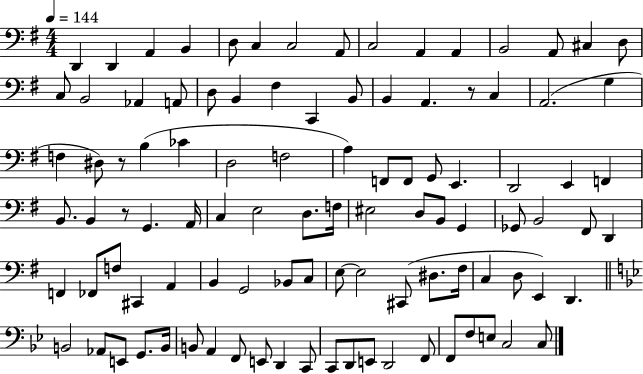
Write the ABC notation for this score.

X:1
T:
M:4/4
L:1/8
Q:1/4=144
K:G clef=bass
D,,2 D,,2 A,,2 B,,2 | D, C,2 C,4 A,, | C,4 A,,2 A,,2 | B,,4 A,, ^C,2 D, |
C, B,,4 _A,,2 =A,, | D, B,,2 F,2 C,,2 B,, | B,,2 A,,3 z C,2 | (A,,6 G,2 |
=F,2 ^D,) z (B,2 _C2 | D,4 =F,4 | A,2) =F,, =F,, G,, E,,3 | D,,4 E,,2 =F,,2 |
B,,3/2 B,,2 z G,,3 A,,/2 | C,2 E,4 D,3/2 =F,/2 | ^E,4 D, B,, G,,2 | _G,, B,,4 F,, D,,2 |
=F,,2 _F,, =F, ^C,,2 A,,2 | B,,2 G,,4 _B,, C, | E,- E,4 (^C,, ^D,3/2 F,/2 | C,2 D, E,,2) D,,3 ||
K:Bb clef=bass
=B,,4 _A,, =E,, G,,3/2 =B,,/2 | =B,, A,,2 F,, =E,, D,,2 C,, | C,, D,, =E,, D,,4 F,, | F,, F, =E, C,4 C, |]